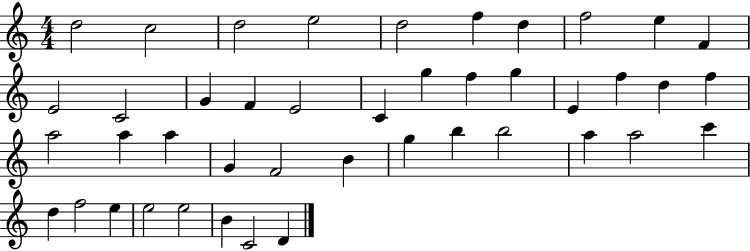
X:1
T:
M:4/4
L:1/8
K:C
d4 c4 | d4 e4 | d4 f2 d2 | f4 e2 F2 |
E4 C4 | G2 F2 E4 | C2 g2 f2 g2 | E2 f2 d2 f2 |
a4 a2 a2 | G2 F4 B2 | g2 b2 b4 | a2 a4 c'2 |
d2 f4 e2 | e4 e4 | B2 C4 D2 |]